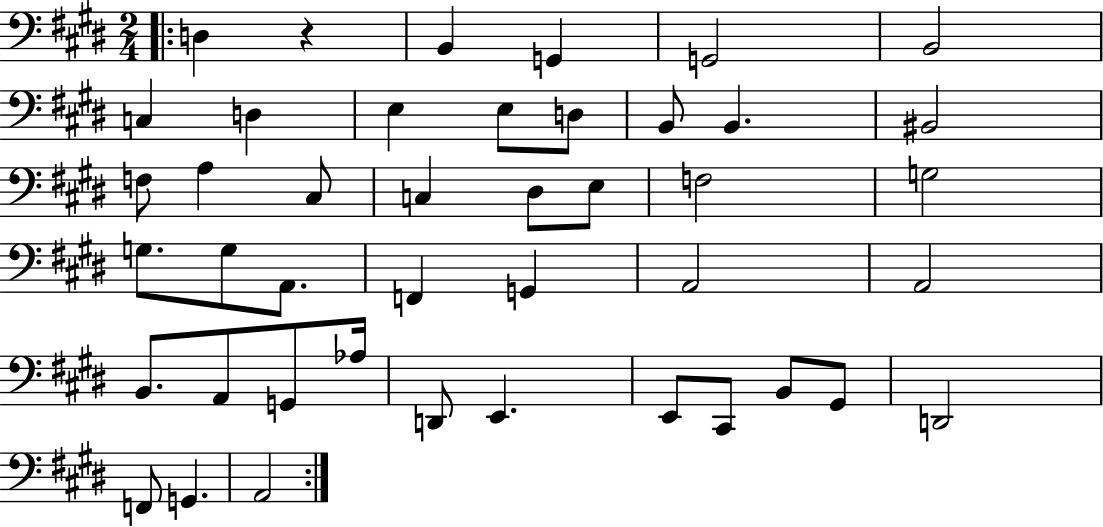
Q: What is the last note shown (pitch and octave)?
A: A2